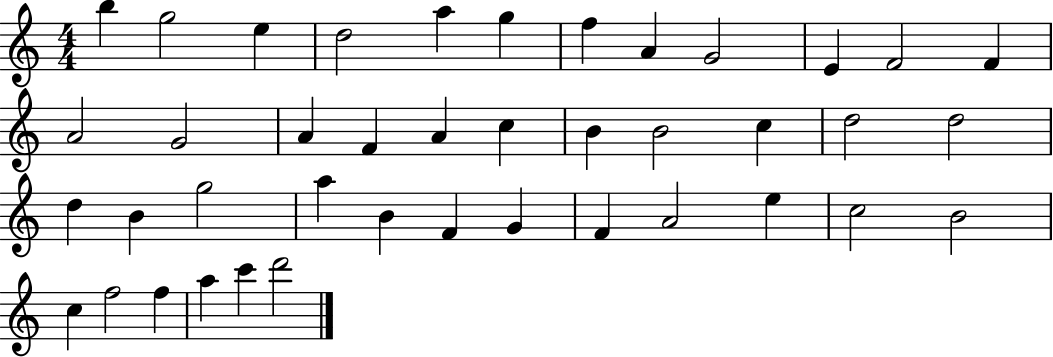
B5/q G5/h E5/q D5/h A5/q G5/q F5/q A4/q G4/h E4/q F4/h F4/q A4/h G4/h A4/q F4/q A4/q C5/q B4/q B4/h C5/q D5/h D5/h D5/q B4/q G5/h A5/q B4/q F4/q G4/q F4/q A4/h E5/q C5/h B4/h C5/q F5/h F5/q A5/q C6/q D6/h